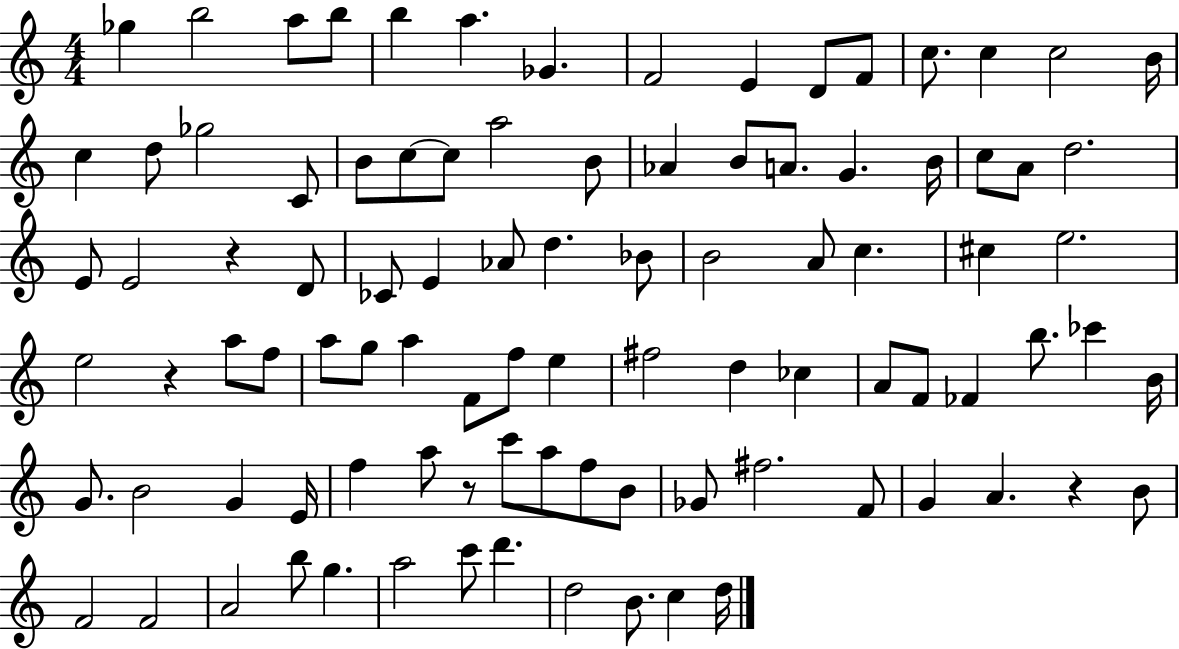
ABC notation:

X:1
T:
M:4/4
L:1/8
K:C
_g2 b4 a b | b2 a3 _G3 | F4 E2 D F | c3/2 c2 c4 B/2 |
c2 d _g4 C | B c- c a4 B | _A2 B =A3/2 G3 B/2 | c A d6 |
E E4 z2 D | _C E2 _A d3 _B | B4 A c3 | ^c2 e6 |
e4 z2 a f | a g a2 F f e2 | ^f4 d2 _c2 | A F _F2 b3/2 _c'2 B/2 |
G3/2 B4 G2 E/2 | f2 a z c' a f B | _G ^f6 =F | G2 A3 z2 B |
F4 F4 | A4 b g3 | a4 c' d'3 | d4 B3/2 c2 d/2 |]